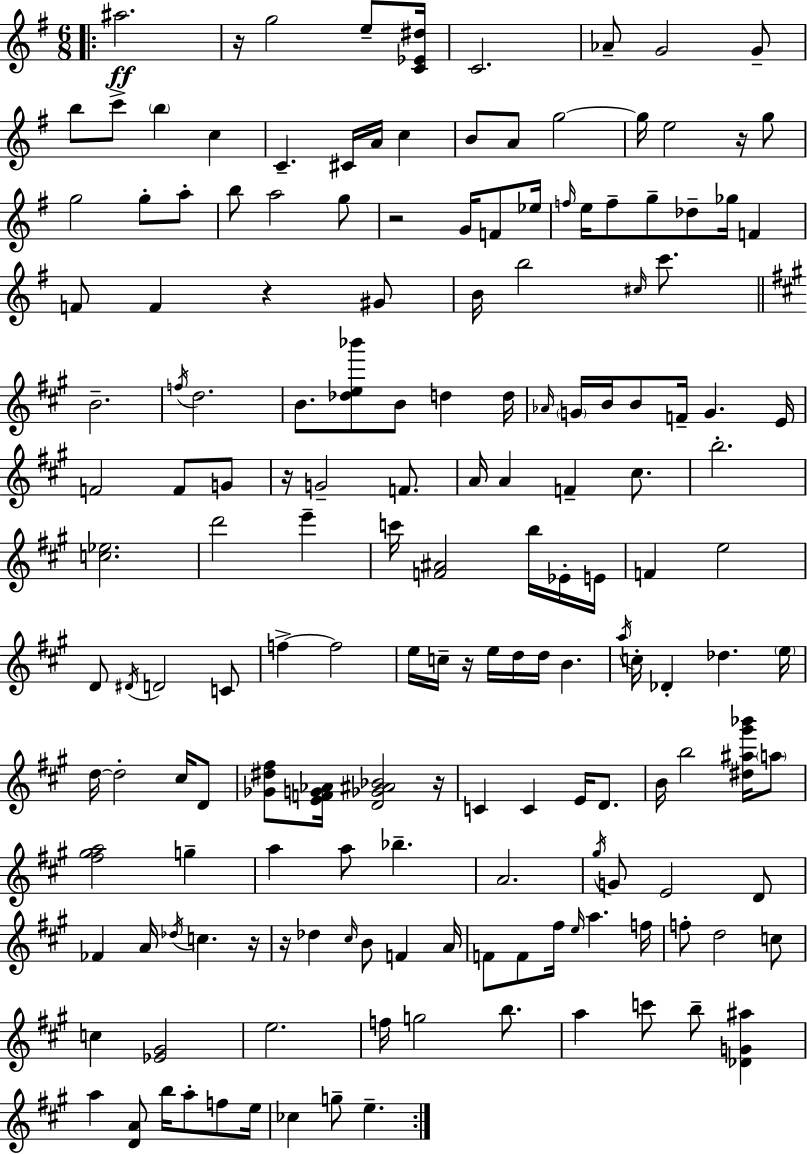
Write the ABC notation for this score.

X:1
T:
M:6/8
L:1/8
K:G
|: !ff!^a6 | z/2 g4 !tenuto!e [C_E^d]/2 | C6 | !tenuto!_A G4 !tenuto!G |
b !accent!c' b2 c2 | !tenuto!C3 ^C/2 A/2 =c2 | B A g4- | g/2 e4 z/2 g |
g4 .g .a | b a4 g | z4 G/2 =F _e/2 | {=f/2} e/2 !tenuto!=f !tenuto!g !tenuto!_d _g/2 =F2 |
=F =F2 z2 ^G | B/2 b4 {^c/2} =c'3/2 ||
K:A
!tenuto!B6 | {/=f/2} d6 | B3/2 [_de_b'] =B =d2 =d/2 | {_A/2} =G/2 B/2 B !tenuto!=F/2 =G3 E/2 |
=F4 =F =G | z/2 !tenuto!=G4 =F3/2 | A/2 A2 !tenuto!=F2 c3/2 | .b6 |
[=c_e]6 | d'4 !tenuto!e'2 | =c'/2 [=F^A]4 b/2 ._E/2 =E/2 | =F2 e4 |
D {/^D/2} =D4 =C | !accent!=f2- =f4 | e/2 !tenuto!=c/2 z/2 e/2 d/2 d/2 B3 | {/a/2} .=c/2 ._D2 _d3 e/2 |
d/2- .d4 c/2 D | [_G^df] [E=F=G_A]/2 [=D_G^A_B]4 z/2 | =C2 =C2 E/2 D3/2 | B/2 b4 [^d^ag'_b']/2 =a |
[fga]4 !tenuto!=g2 | a2 a !tenuto!_b3 | A6 | {/g/2} =G E4 D |
_F2 A/2 {/_d/2} =c3 z/2 | z/2 _d2 {c/2} B =F2 A/2 | =F =F ^f/2 {e/2} a3 =f/2 | .=f d4 =c |
=c2 [_EG]4 | e6 | =f/2 =g4 b3/2 | a2 =c' !tenuto!b [_D=G^a]2 |
a2 [DA] b/2 .a =f e/2 | _c2 !tenuto!=g !tenuto!e3 :|